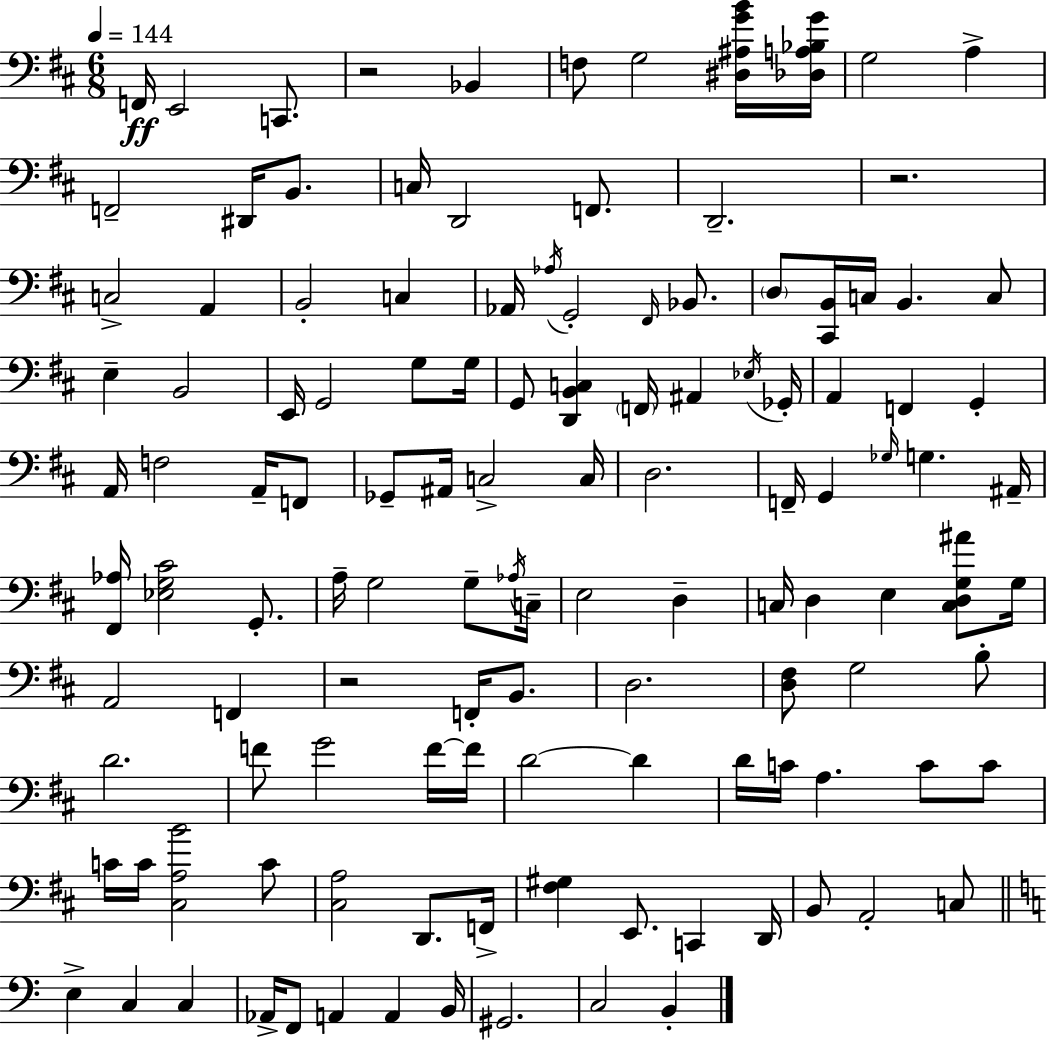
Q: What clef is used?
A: bass